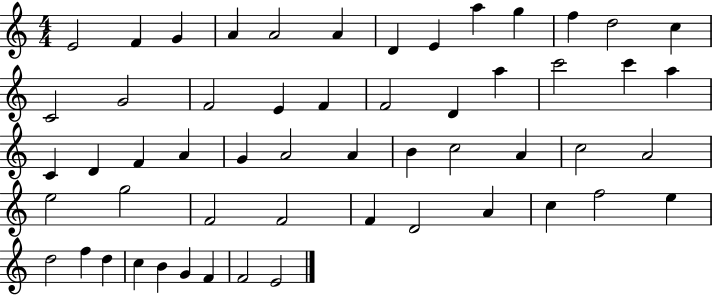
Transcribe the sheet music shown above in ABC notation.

X:1
T:
M:4/4
L:1/8
K:C
E4 F2 G2 | A2 A4 A2 | D2 E2 a2 g2 | f2 d4 c2 |
C4 G4 | F4 E2 F2 | F4 D2 a2 | c'4 c'2 a2 |
C2 D2 F2 A2 | G2 A4 A2 | B2 c4 A2 | c4 A4 |
e4 g4 | F4 F4 | F2 D4 A2 | c2 f4 e2 |
d4 f2 d2 | c2 B2 G2 F2 | F4 E4 |]